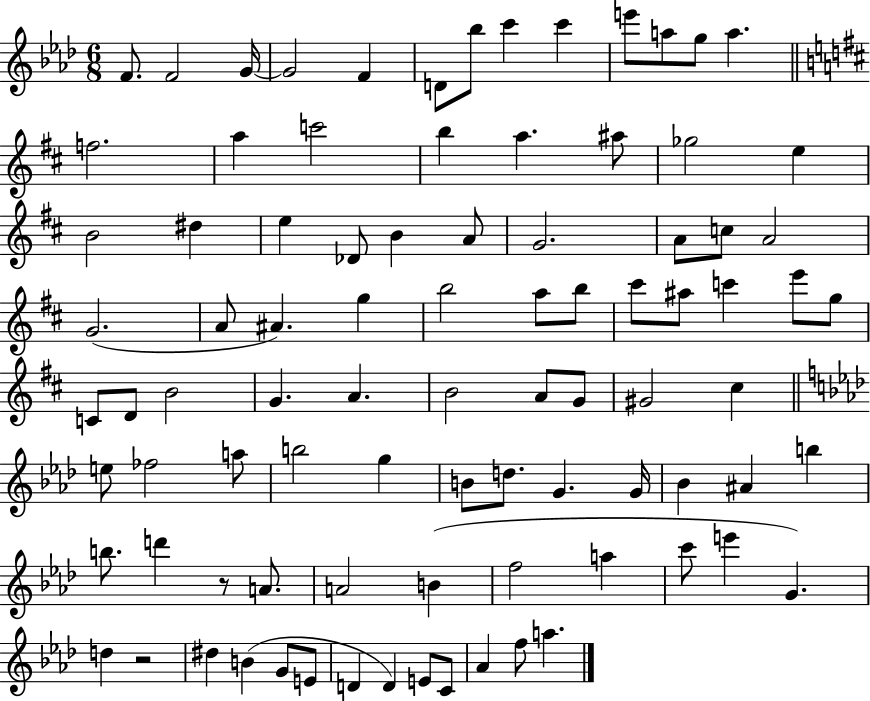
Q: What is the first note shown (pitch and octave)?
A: F4